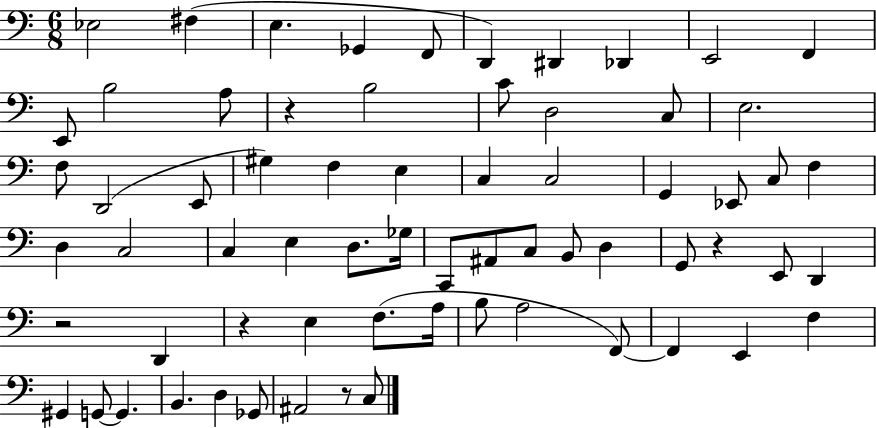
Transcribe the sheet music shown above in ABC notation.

X:1
T:
M:6/8
L:1/8
K:C clef=bass
_E,4 (^F,2 | E,3 _G,,2 F,, | D,,2) ^D,,2 _D,,2 | E,,4 F,,2 |
E,, B,4 A, | z2 B,4 | C D,4 C, | E,6 |
F, (D,,4 E,, | ^G,2) F,2 E,2 | C,2 C,4 | G,,2 _E,, C, F,2 |
D,2 C,4 | C,2 E,2 D,3/2 _G,/2 | C,, ^A,, C, B,, D,2 | G,, z2 E,, D,,2 |
z4 D,,2 | z2 E,2 (F,3/2 A,/2 | B, A,4 F,,-) | F,,2 E,,2 F,2 |
^G,,2 =G,,- =G,,3 | B,,3 D,2 _G,, | ^A,,4 z C, |]